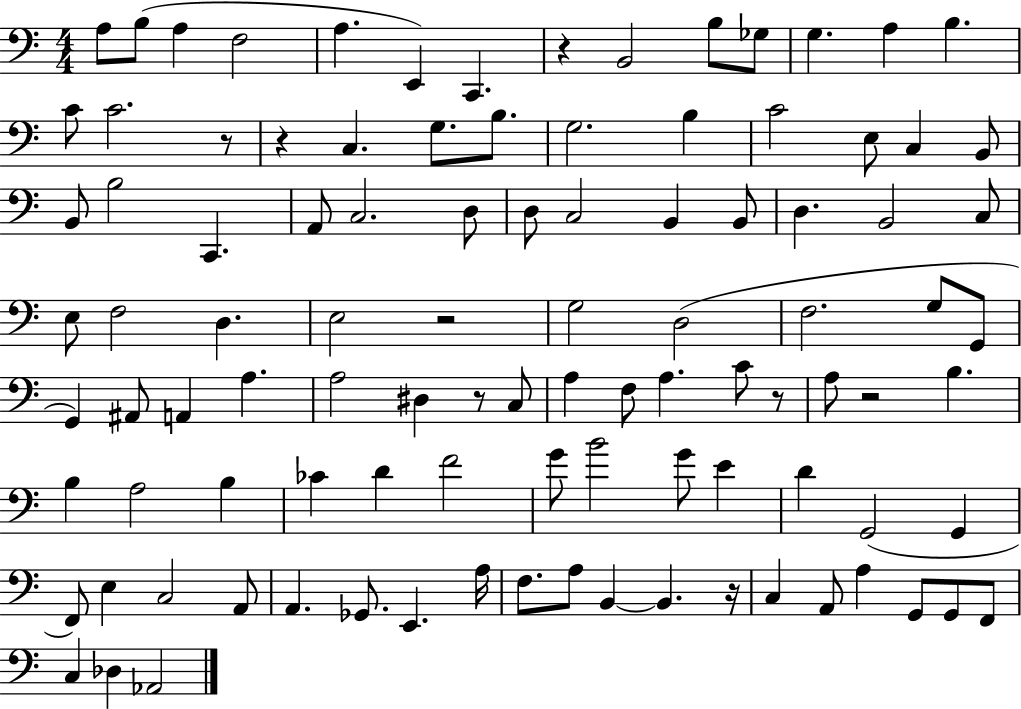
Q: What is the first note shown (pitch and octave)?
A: A3